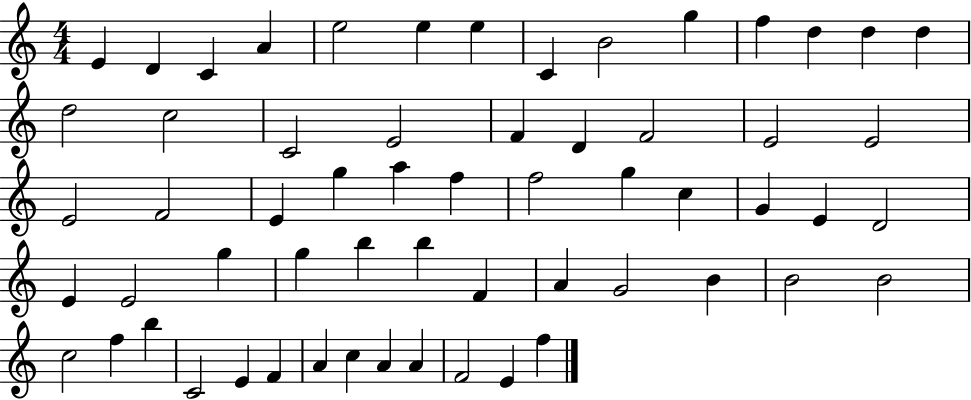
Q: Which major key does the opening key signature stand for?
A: C major